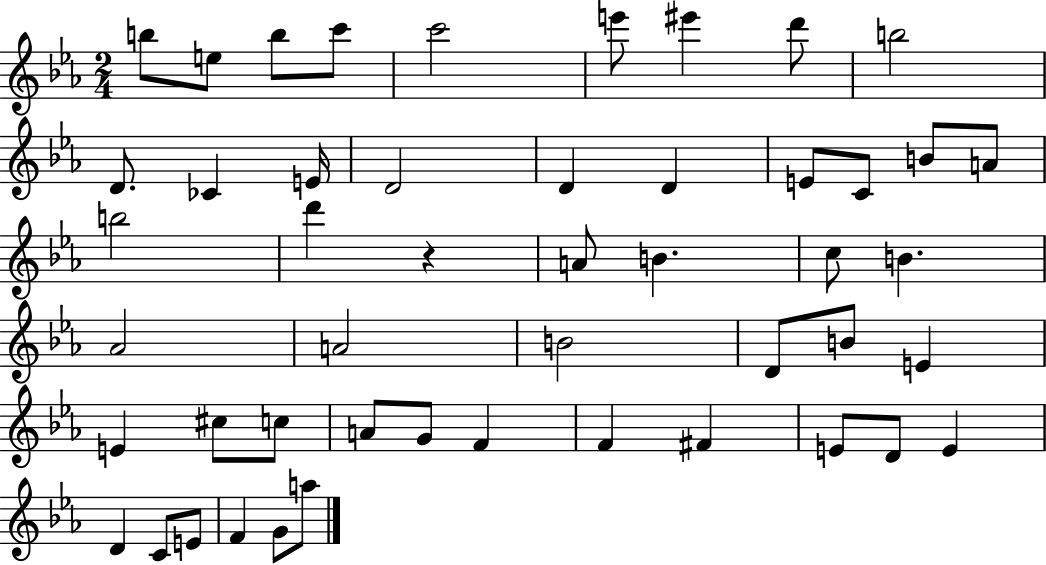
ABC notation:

X:1
T:
M:2/4
L:1/8
K:Eb
=b =e =b c' | c'4 | =e' ^e'2 d' | =b4 |
D3/2 _C2 =E/2 | D4 | D2 D2 | =E C =B =A |
=b4 | d'2 z2 | =A =B3 | c =B3 |
A4 | =A4 | =B4 | D =B =E2 |
=E2 ^c =c | =A G F2 | F2 ^F2 | =E D =E2 |
D2 C =E | F2 G =a |]